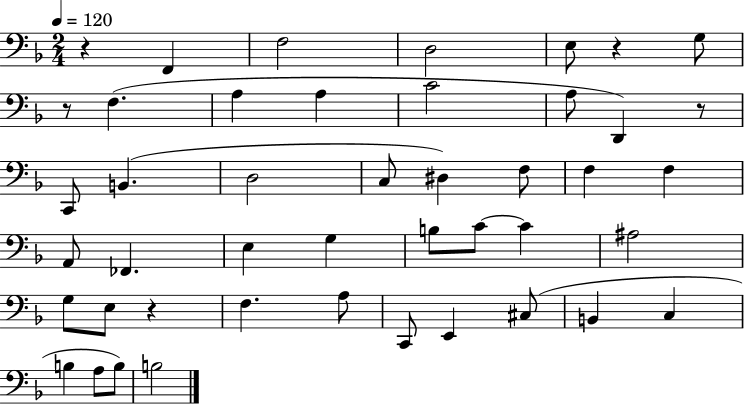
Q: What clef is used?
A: bass